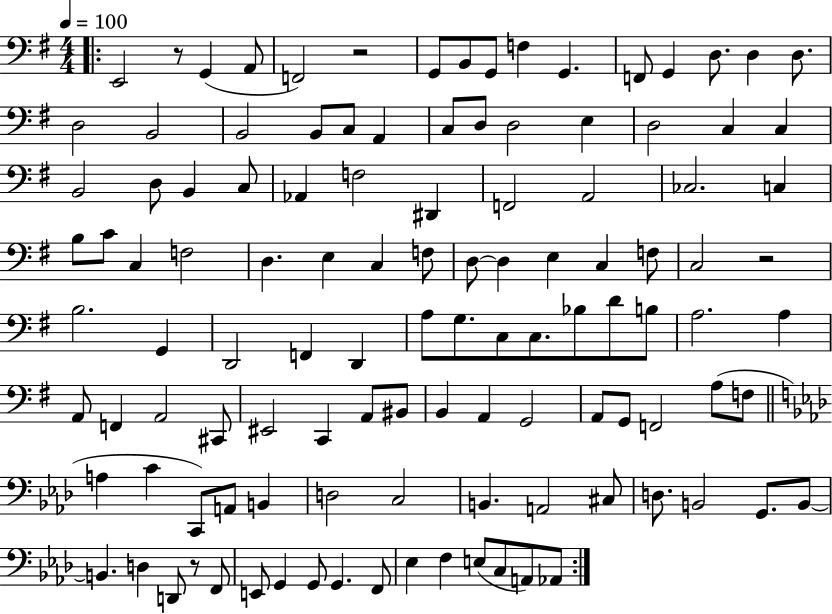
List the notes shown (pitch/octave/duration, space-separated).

E2/h R/e G2/q A2/e F2/h R/h G2/e B2/e G2/e F3/q G2/q. F2/e G2/q D3/e. D3/q D3/e. D3/h B2/h B2/h B2/e C3/e A2/q C3/e D3/e D3/h E3/q D3/h C3/q C3/q B2/h D3/e B2/q C3/e Ab2/q F3/h D#2/q F2/h A2/h Cb3/h. C3/q B3/e C4/e C3/q F3/h D3/q. E3/q C3/q F3/e D3/e D3/q E3/q C3/q F3/e C3/h R/h B3/h. G2/q D2/h F2/q D2/q A3/e G3/e. C3/e C3/e. Bb3/e D4/e B3/e A3/h. A3/q A2/e F2/q A2/h C#2/e E#2/h C2/q A2/e B#2/e B2/q A2/q G2/h A2/e G2/e F2/h A3/e F3/e A3/q C4/q C2/e A2/e B2/q D3/h C3/h B2/q. A2/h C#3/e D3/e. B2/h G2/e. B2/e B2/q. D3/q D2/e R/e F2/e E2/e G2/q G2/e G2/q. F2/e Eb3/q F3/q E3/e C3/e A2/e Ab2/e